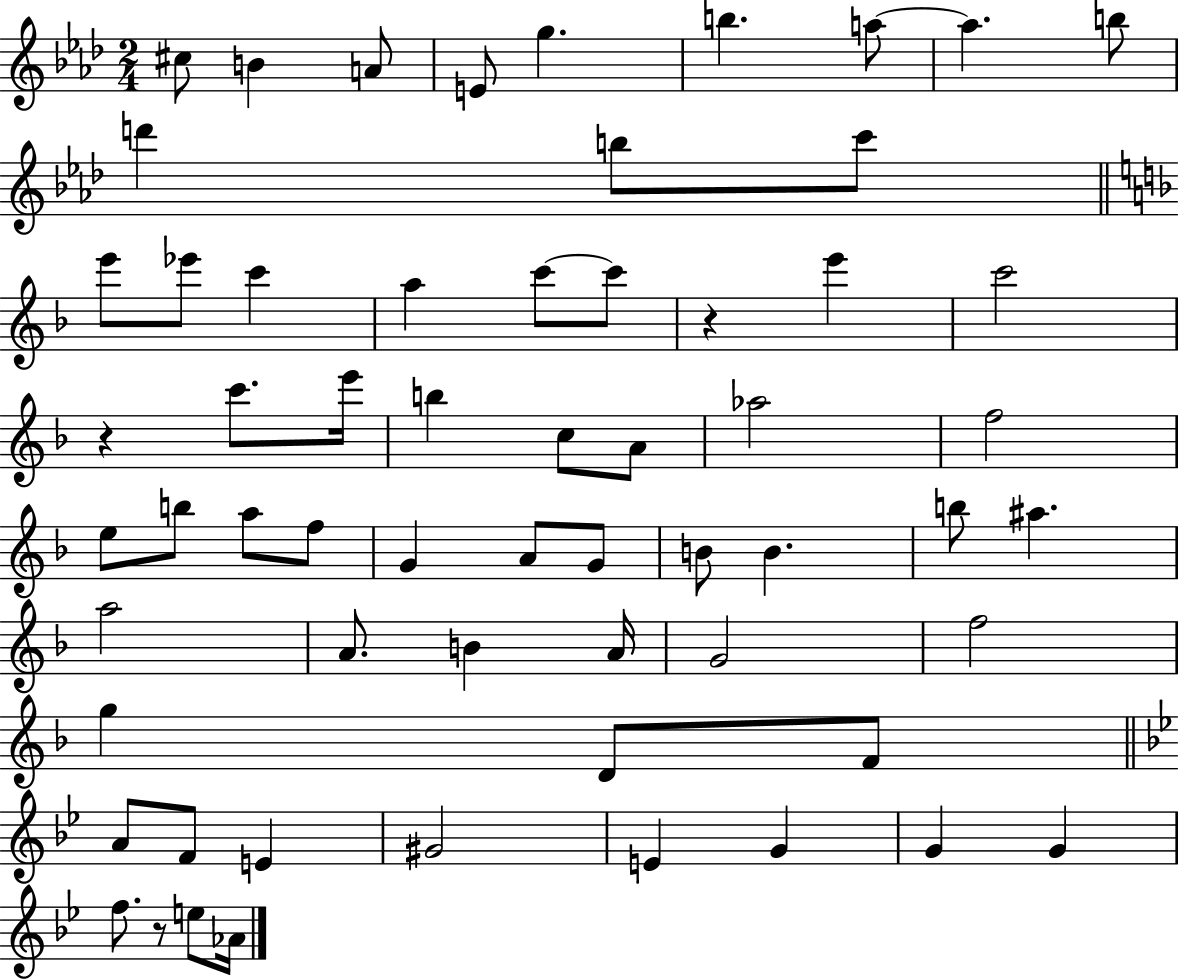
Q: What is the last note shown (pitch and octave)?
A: Ab4